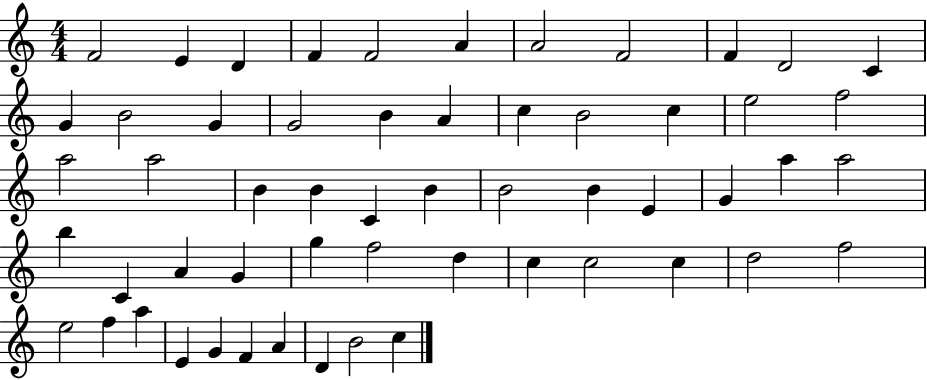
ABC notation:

X:1
T:
M:4/4
L:1/8
K:C
F4 E2 D2 | F2 F4 A2 | A4 F4 | F2 D4 C2 |
G2 B4 G2 | G4 B2 A2 | c2 B4 c2 | e4 f4 |
a4 a4 | B2 B2 C2 B2 | B4 B2 E2 | G2 a2 a4 |
b2 C2 A2 G2 | g2 f4 d2 | c2 c4 c2 | d4 f4 |
e4 f2 a2 | E2 G2 F2 A2 | D2 B4 c2 |]